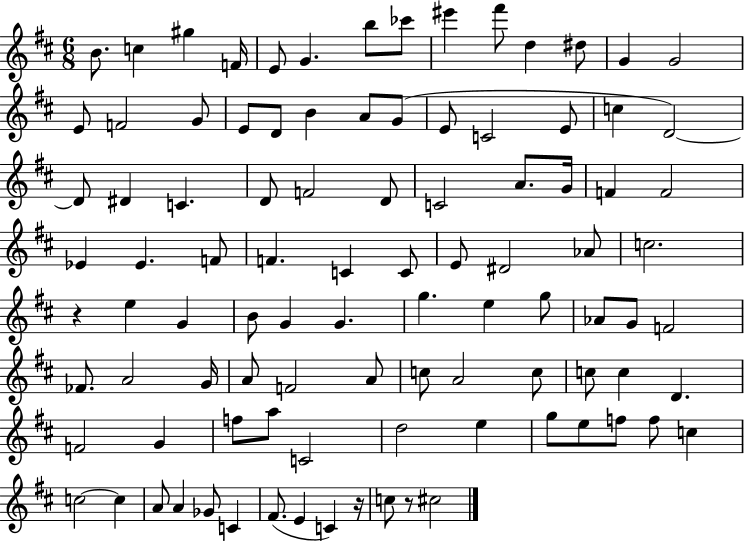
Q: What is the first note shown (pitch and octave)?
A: B4